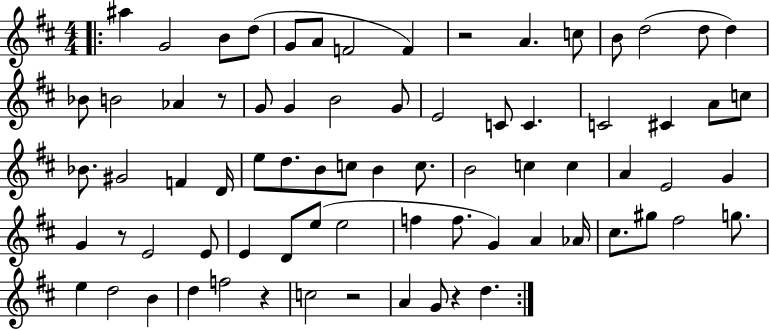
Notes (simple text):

A#5/q G4/h B4/e D5/e G4/e A4/e F4/h F4/q R/h A4/q. C5/e B4/e D5/h D5/e D5/q Bb4/e B4/h Ab4/q R/e G4/e G4/q B4/h G4/e E4/h C4/e C4/q. C4/h C#4/q A4/e C5/e Bb4/e. G#4/h F4/q D4/s E5/e D5/e. B4/e C5/e B4/q C5/e. B4/h C5/q C5/q A4/q E4/h G4/q G4/q R/e E4/h E4/e E4/q D4/e E5/e E5/h F5/q F5/e. G4/q A4/q Ab4/s C#5/e. G#5/e F#5/h G5/e. E5/q D5/h B4/q D5/q F5/h R/q C5/h R/h A4/q G4/e R/q D5/q.